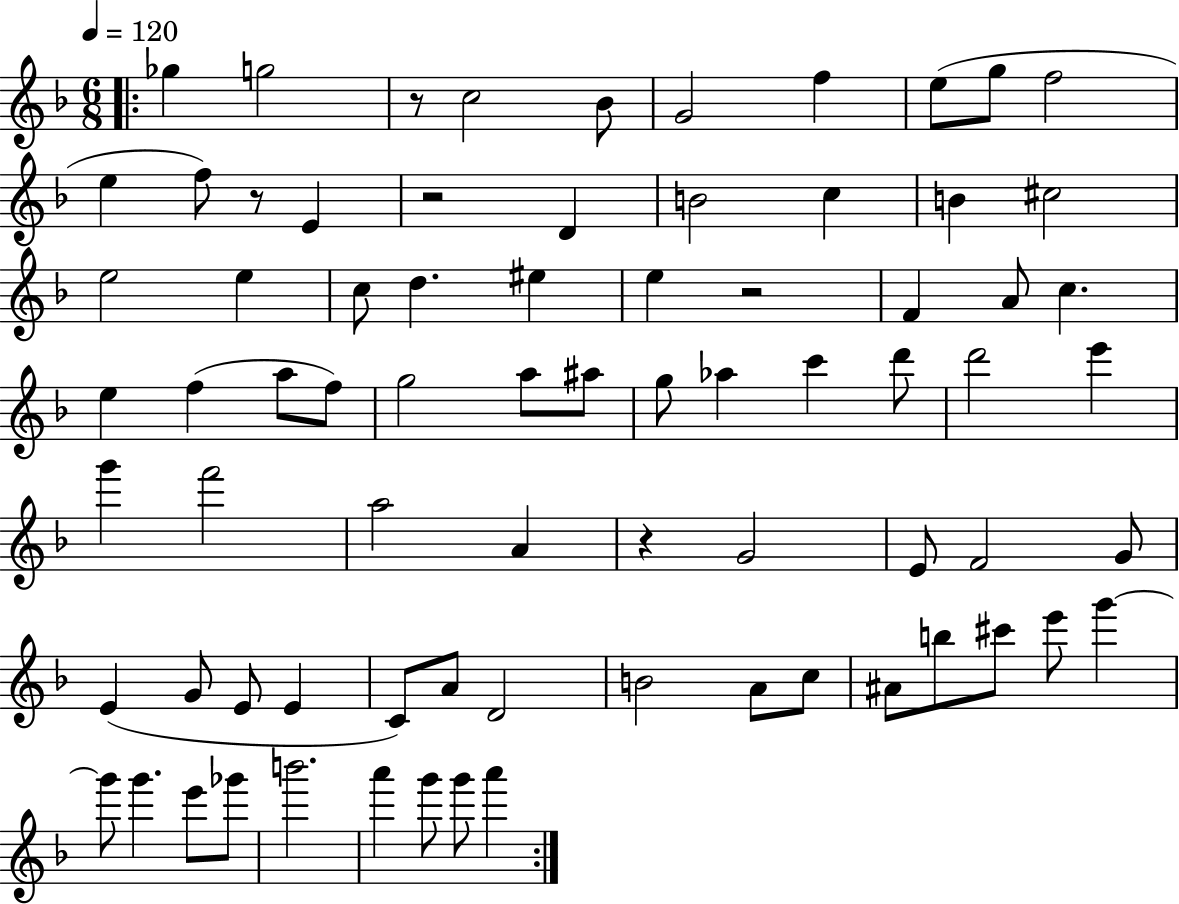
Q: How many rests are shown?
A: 5